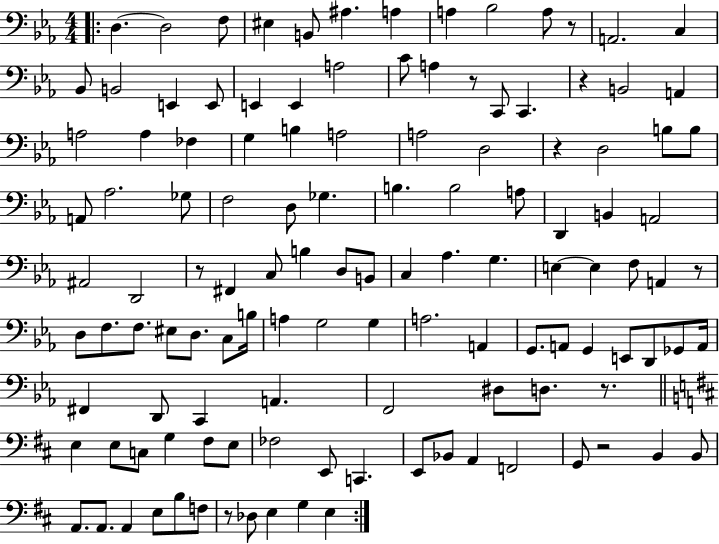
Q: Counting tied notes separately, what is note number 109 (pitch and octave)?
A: B3